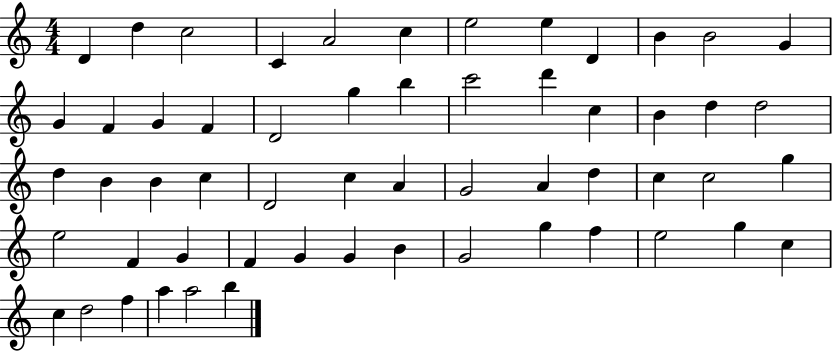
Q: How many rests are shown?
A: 0